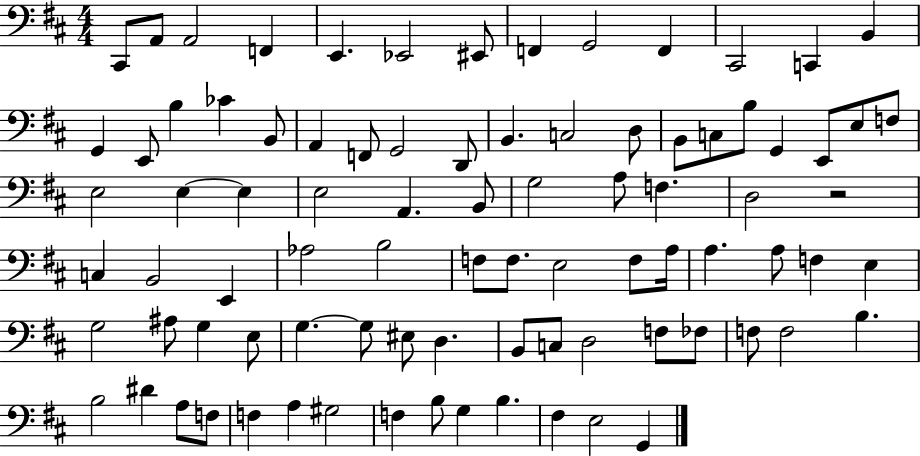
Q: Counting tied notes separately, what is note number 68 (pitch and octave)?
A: F3